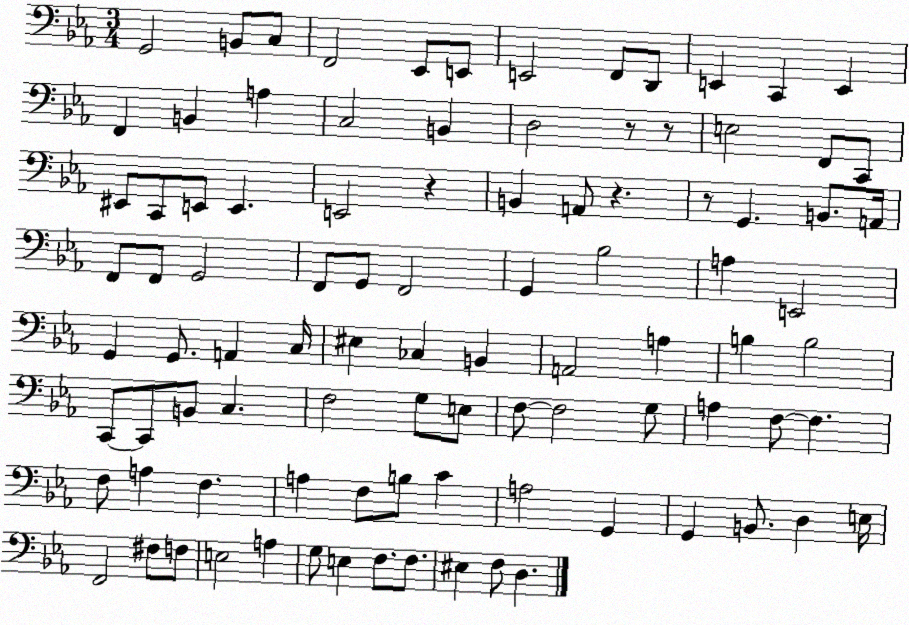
X:1
T:
M:3/4
L:1/8
K:Eb clef=bass
G,,4 =B,, C, | F,,4 E,, =E,, | =E,,4 F,, D,, | =E,,2 C,,2 =E,,2 |
F,,2 =B,,2 =A,2 | C,4 =B,,2 | D,4 z z | =E,4 F,, C,, |
^E,, C,, =E,, =E,,3 | =E,,4 z2 | =B,,2 =A,, z3 | z G,,3 =B,,3/2 =A,,/2 |
F,, F,, G,,4 | F,, G,, F,,4 | G,,2 B,4 | =A,2 =E,,4 |
G,,2 G,,3/2 =A,,2 C,/2 | ^E,2 _C,2 =B,,2 | =A,,4 =A,2 | =B,2 =B,4 |
C,,- C,, =B,, C,3 | F,4 G, =E, | F,- F,4 G, | =A,2 F,- F,3 |
F, =A,2 F,3 | =A,2 F, =B, C2 | =A,4 G,,2 | G,,2 =B,,3/2 D,2 =E,/2 |
F,,4 ^F, =F, | =E,4 =A,2 | G, =E,2 F,3/2 F,3/2 | ^E,2 F, D,3 |]